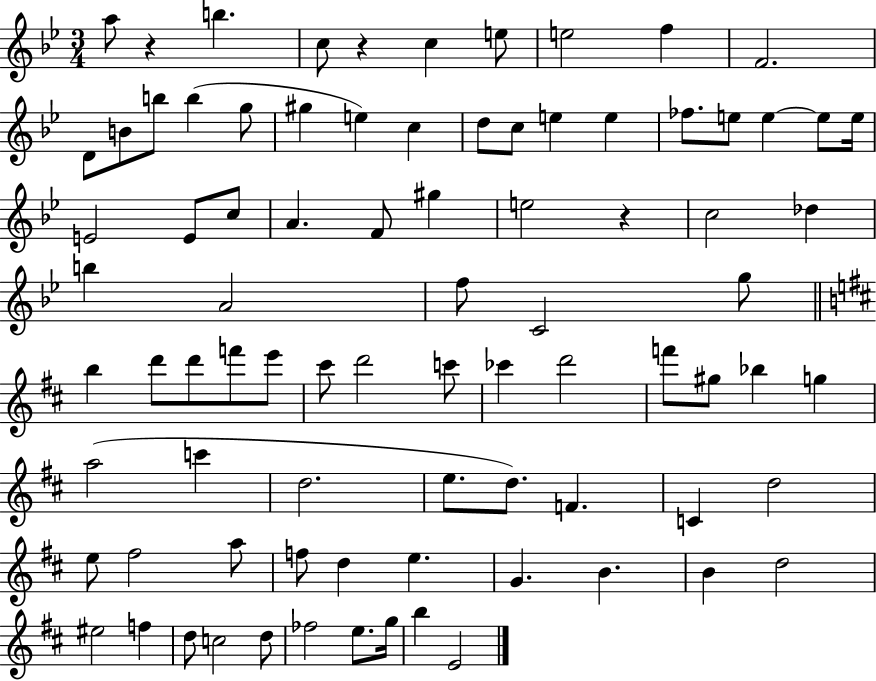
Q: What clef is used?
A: treble